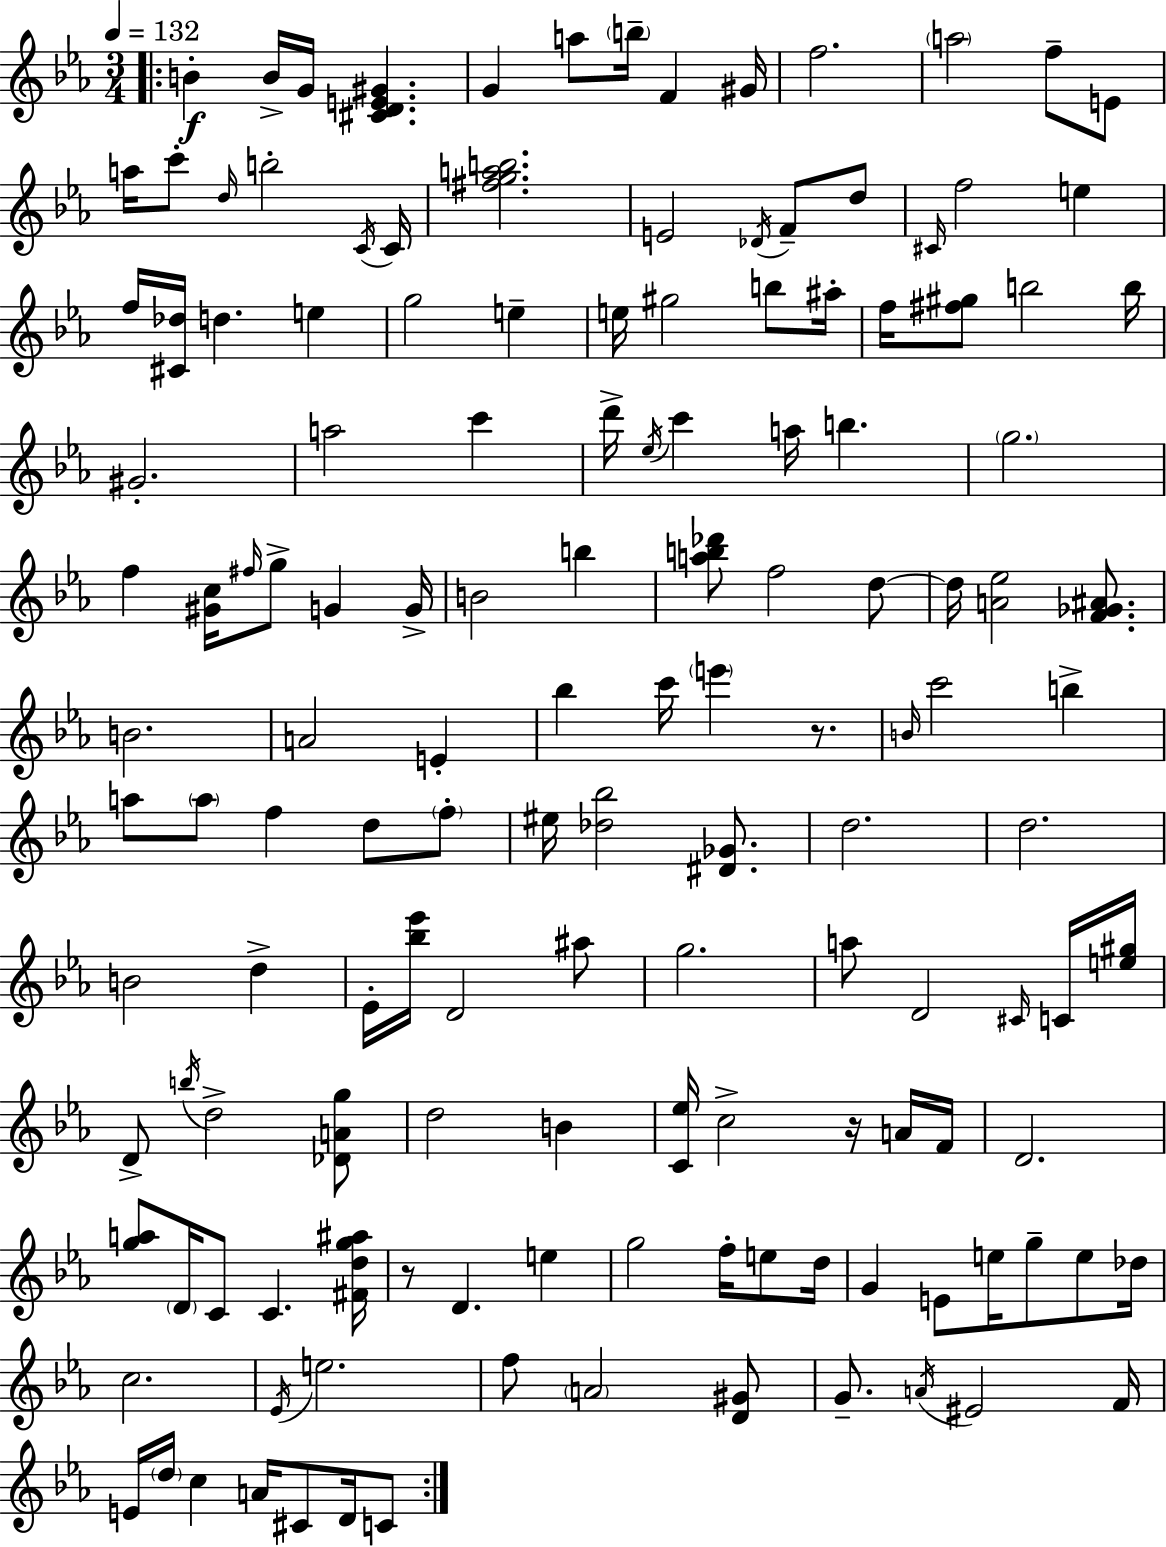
{
  \clef treble
  \numericTimeSignature
  \time 3/4
  \key ees \major
  \tempo 4 = 132
  \repeat volta 2 { \bar ".|:" b'4-.\f b'16-> g'16 <cis' d' e' gis'>4. | g'4 a''8 \parenthesize b''16-- f'4 gis'16 | f''2. | \parenthesize a''2 f''8-- e'8 | \break a''16 c'''8-. \grace { d''16 } b''2-. \acciaccatura { c'16 } c'16 | <fis'' g'' a'' b''>2. | e'2 \acciaccatura { des'16 } f'8-- d''8 | \grace { cis'16 } f''2 e''4 | \break f''16 <cis' des''>16 d''4. e''4 | g''2 e''4-- | e''16 gis''2 b''8 ais''16-. | f''16 <fis'' gis''>8 b''2 b''16 | \break gis'2.-. | a''2 c'''4 | d'''16-> \acciaccatura { ees''16 } c'''4 a''16 b''4. | \parenthesize g''2. | \break f''4 <gis' c''>16 \grace { fis''16 } g''8-> g'4 g'16-> | b'2 b''4 | <a'' b'' des'''>8 f''2 d''8~ | d''16 <a' ees''>2 <f' ges' ais'>8. | \break b'2. | a'2 e'4-. | bes''4 c'''16 \parenthesize e'''4 r8. | \grace { b'16 } c'''2 b''4-> | \break a''8 \parenthesize a''8 f''4 d''8 \parenthesize f''8-. | eis''16 <des'' bes''>2 <dis' ges'>8. | d''2. | d''2. | \break b'2 d''4-> | ees'16-. <bes'' ees'''>16 d'2 ais''8 | g''2. | a''8 d'2 \grace { cis'16 } c'16 <e'' gis''>16 | \break d'8-> \acciaccatura { b''16 } d''2-> <des' a' g''>8 | d''2 b'4 | <c' ees''>16 c''2-> r16 a'16 f'16 | d'2. | \break <g'' a''>8 \parenthesize d'16 c'8 c'4. <fis' d'' g'' ais''>16 | r8 d'4. e''4 | g''2 f''16-. e''8 d''16 | g'4 e'8 e''16 g''8-- e''8 des''16 | \break c''2. | \acciaccatura { ees'16 } e''2. | f''8 \parenthesize a'2 <d' gis'>8 | g'8.-- \acciaccatura { a'16 } eis'2 f'16 | \break e'16 \parenthesize d''16 c''4 a'16 cis'8 d'16 c'8 | }
}